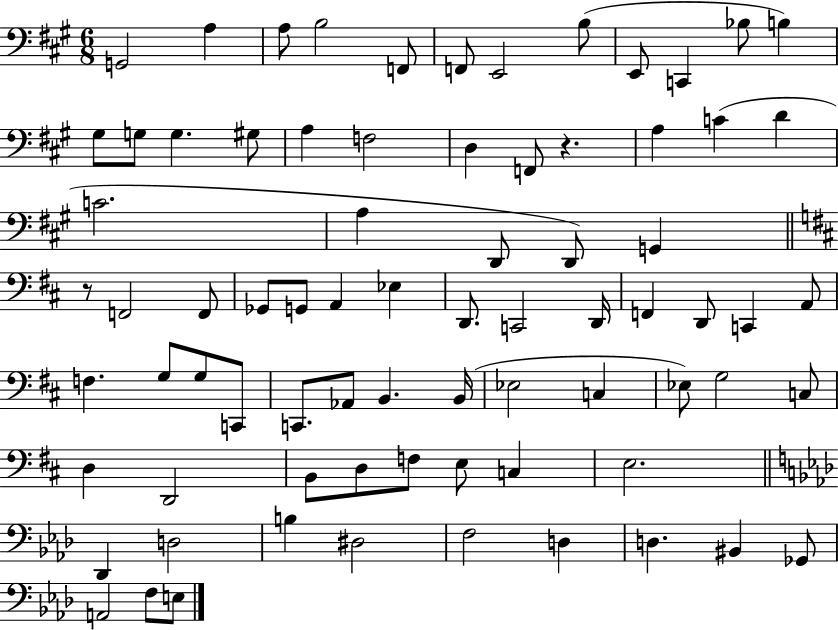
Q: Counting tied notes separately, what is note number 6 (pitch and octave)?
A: F2